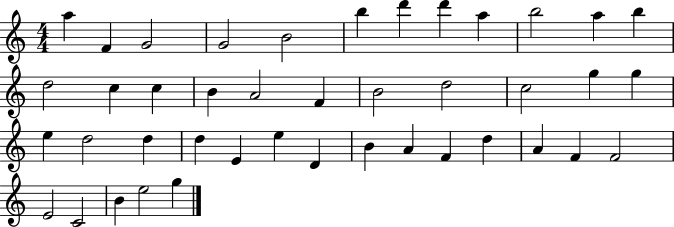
{
  \clef treble
  \numericTimeSignature
  \time 4/4
  \key c \major
  a''4 f'4 g'2 | g'2 b'2 | b''4 d'''4 d'''4 a''4 | b''2 a''4 b''4 | \break d''2 c''4 c''4 | b'4 a'2 f'4 | b'2 d''2 | c''2 g''4 g''4 | \break e''4 d''2 d''4 | d''4 e'4 e''4 d'4 | b'4 a'4 f'4 d''4 | a'4 f'4 f'2 | \break e'2 c'2 | b'4 e''2 g''4 | \bar "|."
}